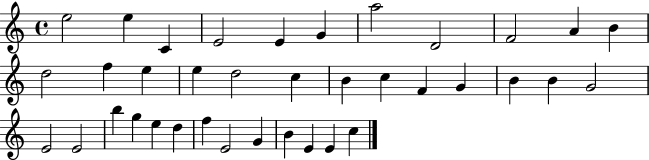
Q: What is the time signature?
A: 4/4